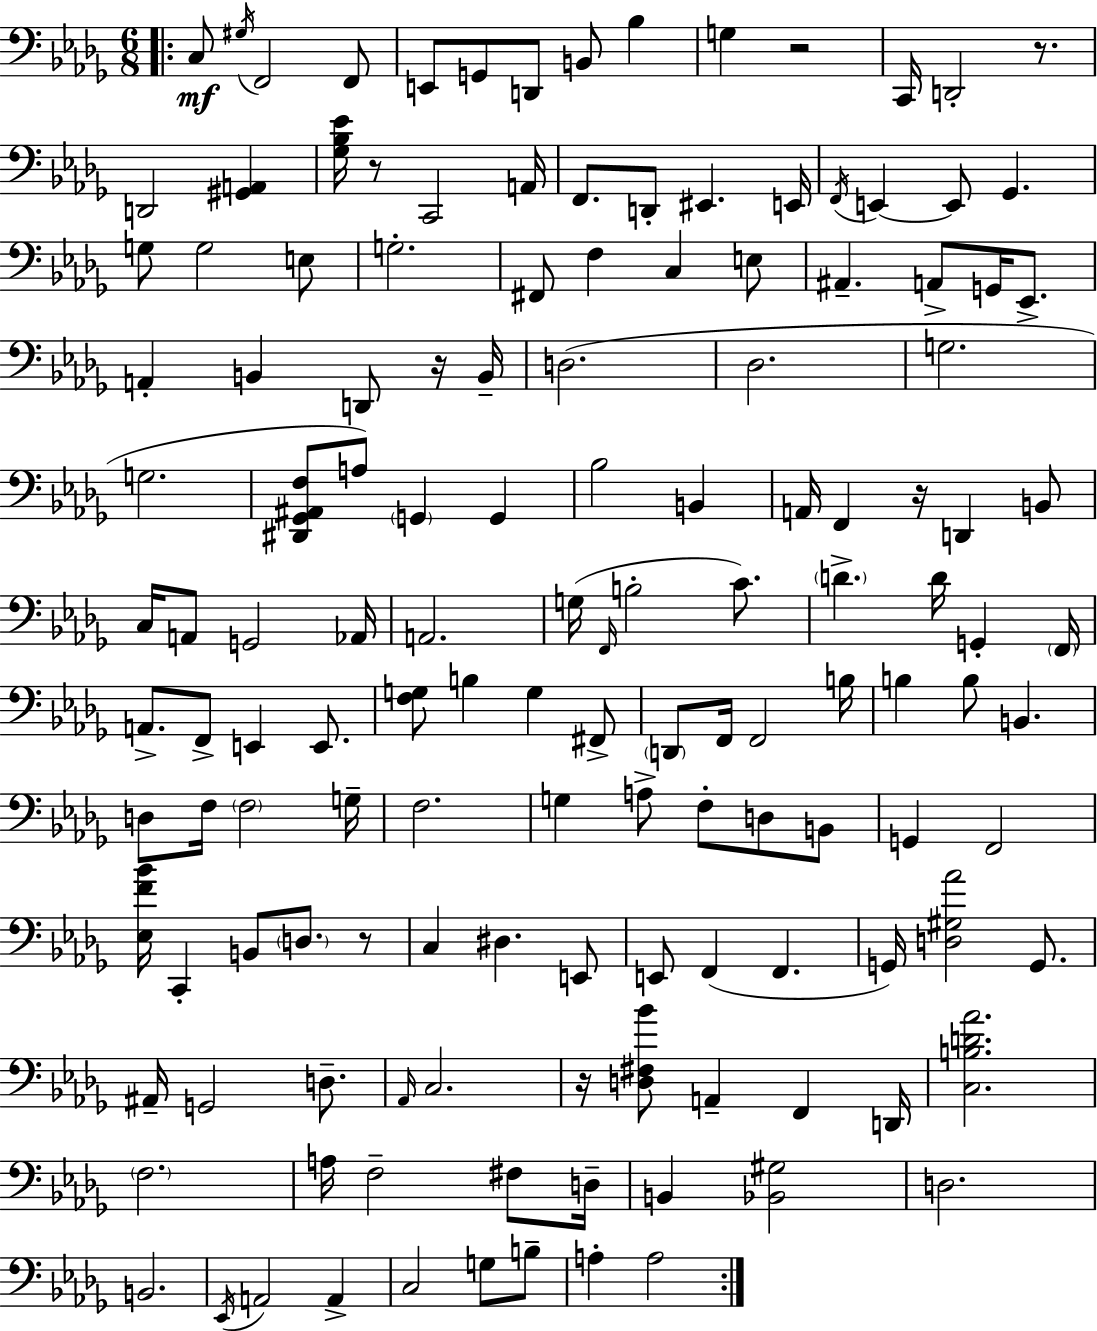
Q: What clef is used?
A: bass